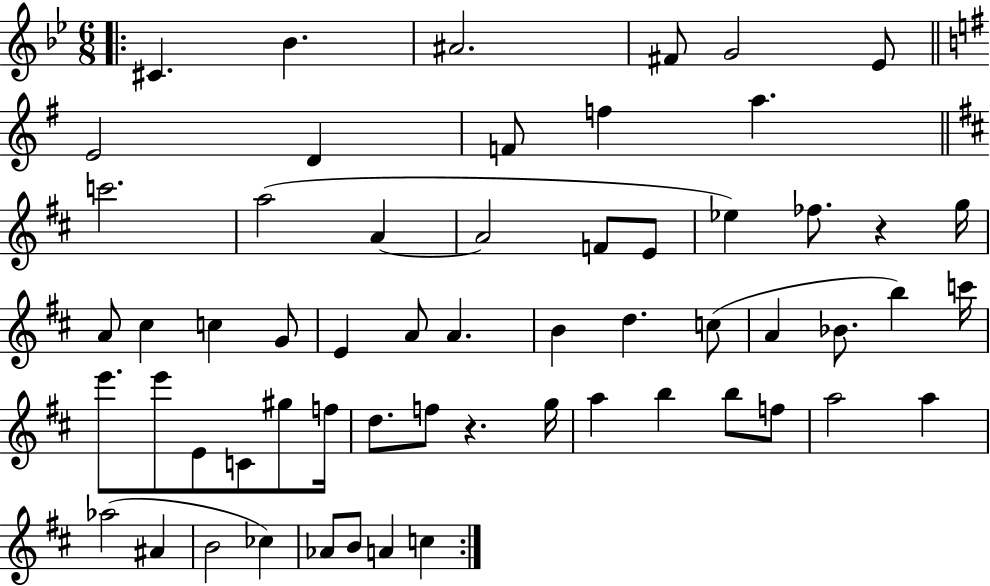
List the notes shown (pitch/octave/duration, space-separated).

C#4/q. Bb4/q. A#4/h. F#4/e G4/h Eb4/e E4/h D4/q F4/e F5/q A5/q. C6/h. A5/h A4/q A4/h F4/e E4/e Eb5/q Fb5/e. R/q G5/s A4/e C#5/q C5/q G4/e E4/q A4/e A4/q. B4/q D5/q. C5/e A4/q Bb4/e. B5/q C6/s E6/e. E6/e E4/e C4/e G#5/e F5/s D5/e. F5/e R/q. G5/s A5/q B5/q B5/e F5/e A5/h A5/q Ab5/h A#4/q B4/h Cb5/q Ab4/e B4/e A4/q C5/q